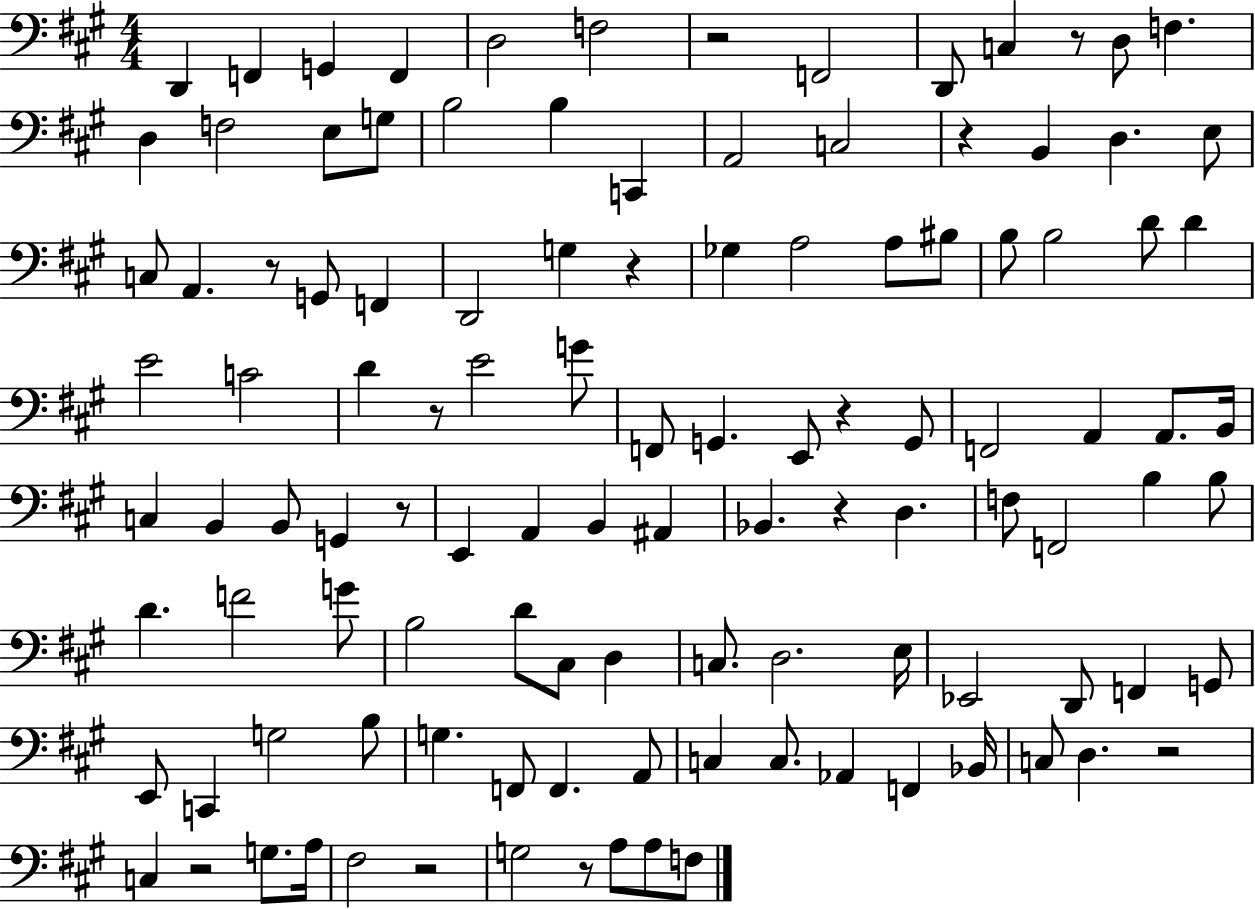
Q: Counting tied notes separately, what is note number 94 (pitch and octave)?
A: C3